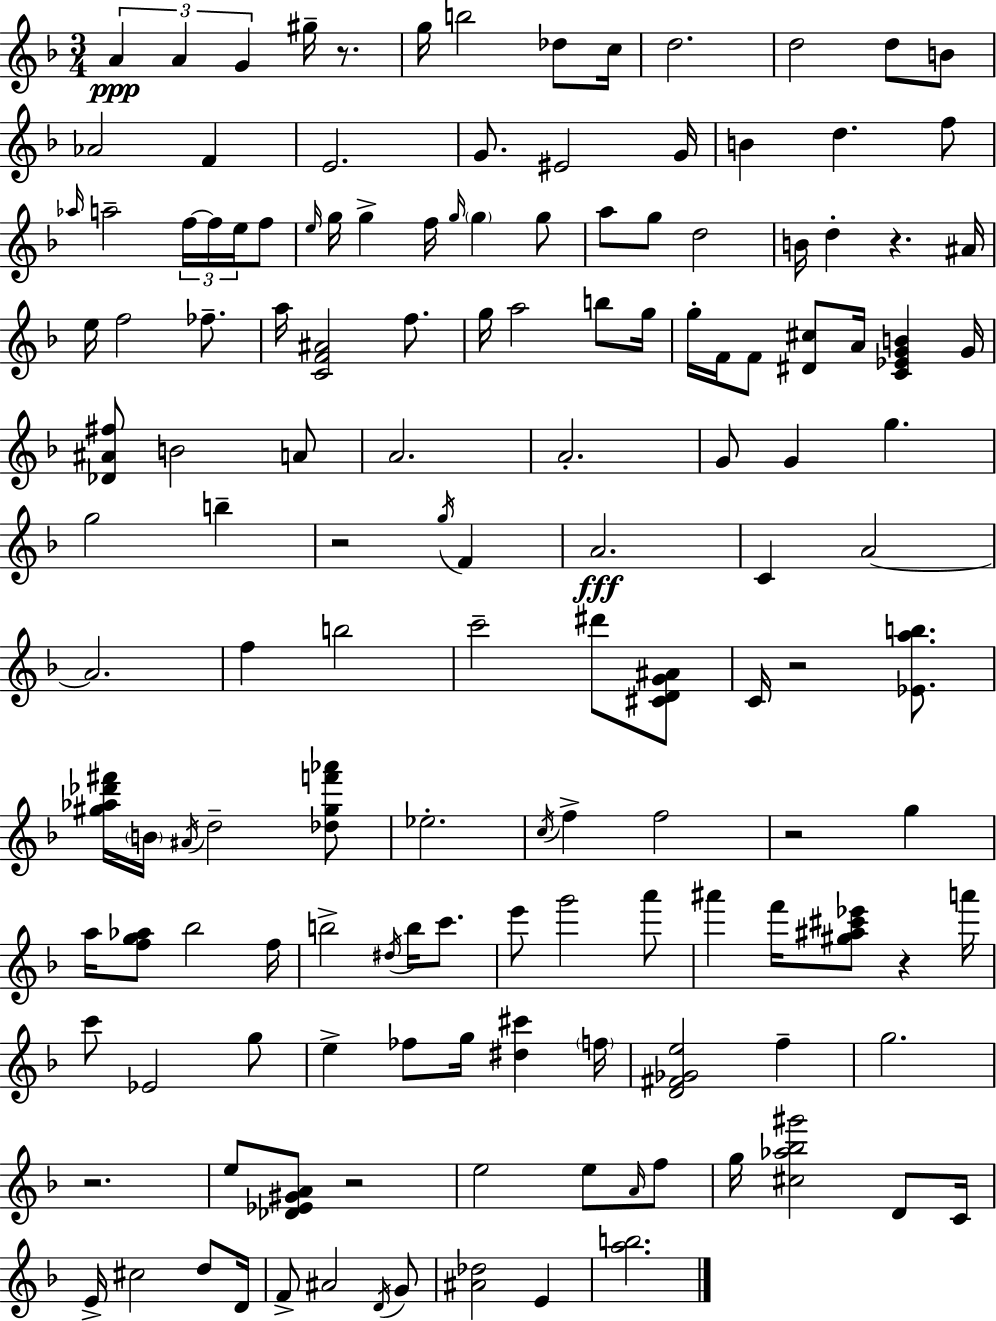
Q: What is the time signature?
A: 3/4